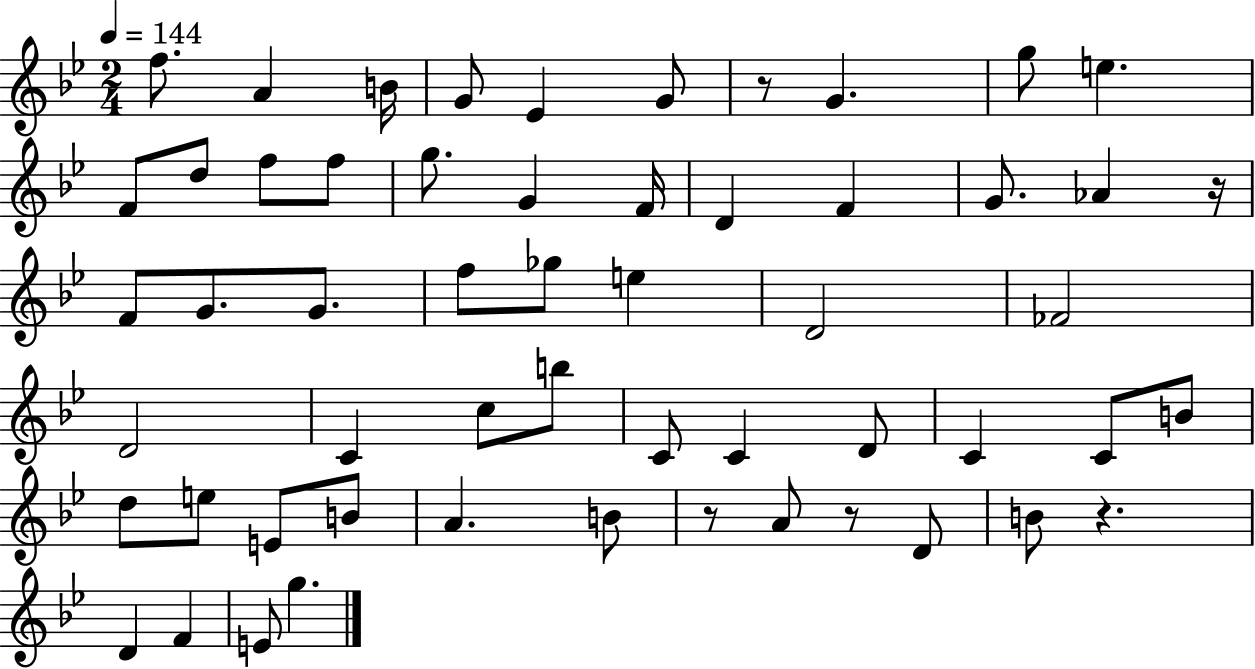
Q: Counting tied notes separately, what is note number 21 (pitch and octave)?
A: F4